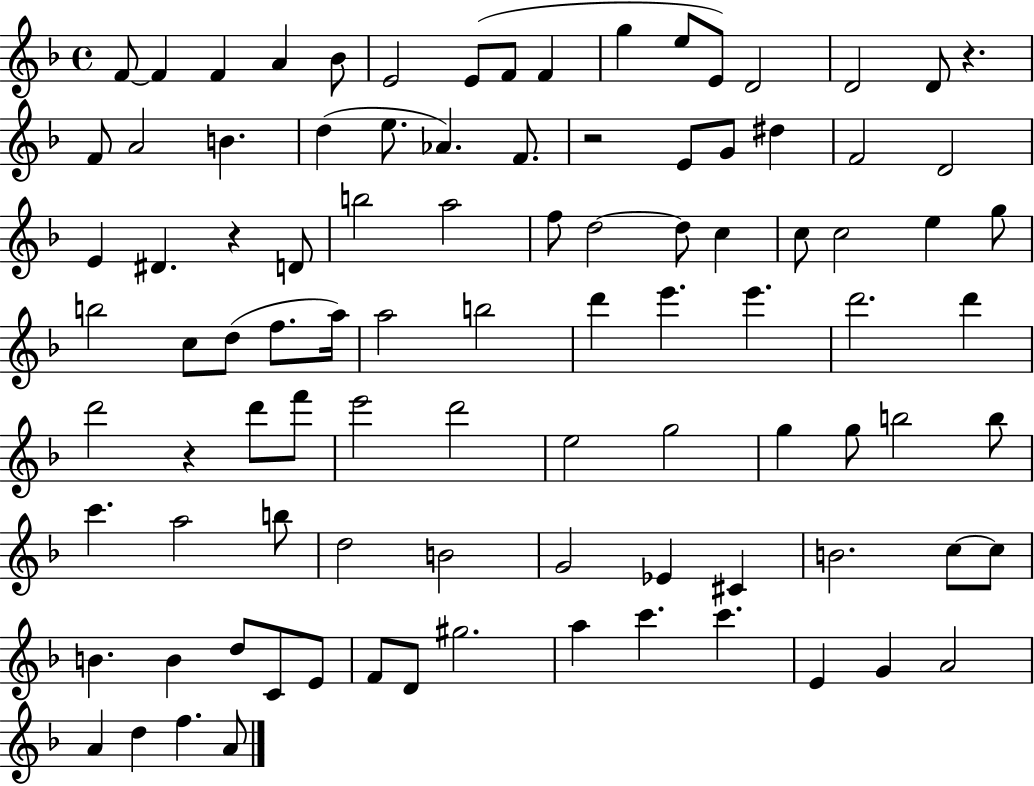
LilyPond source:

{
  \clef treble
  \time 4/4
  \defaultTimeSignature
  \key f \major
  f'8~ f'4 f'4 a'4 bes'8 | e'2 e'8( f'8 f'4 | g''4 e''8 e'8) d'2 | d'2 d'8 r4. | \break f'8 a'2 b'4. | d''4( e''8. aes'4.) f'8. | r2 e'8 g'8 dis''4 | f'2 d'2 | \break e'4 dis'4. r4 d'8 | b''2 a''2 | f''8 d''2~ d''8 c''4 | c''8 c''2 e''4 g''8 | \break b''2 c''8 d''8( f''8. a''16) | a''2 b''2 | d'''4 e'''4. e'''4. | d'''2. d'''4 | \break d'''2 r4 d'''8 f'''8 | e'''2 d'''2 | e''2 g''2 | g''4 g''8 b''2 b''8 | \break c'''4. a''2 b''8 | d''2 b'2 | g'2 ees'4 cis'4 | b'2. c''8~ c''8 | \break b'4. b'4 d''8 c'8 e'8 | f'8 d'8 gis''2. | a''4 c'''4. c'''4. | e'4 g'4 a'2 | \break a'4 d''4 f''4. a'8 | \bar "|."
}